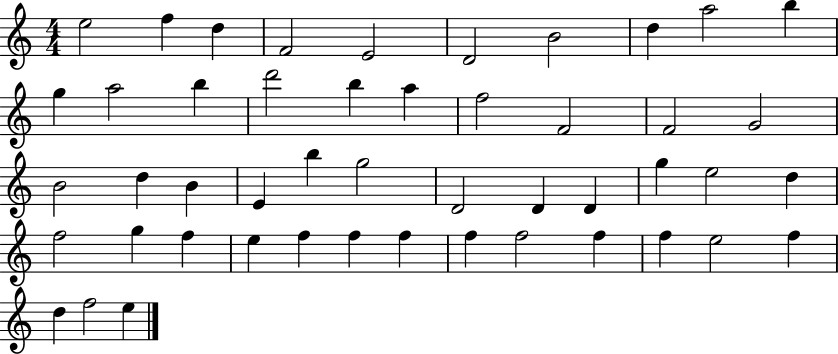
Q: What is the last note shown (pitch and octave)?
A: E5